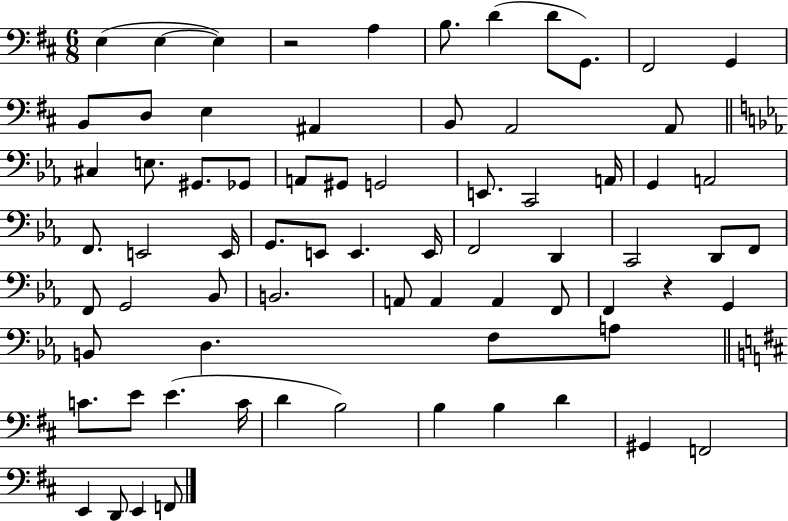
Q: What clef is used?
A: bass